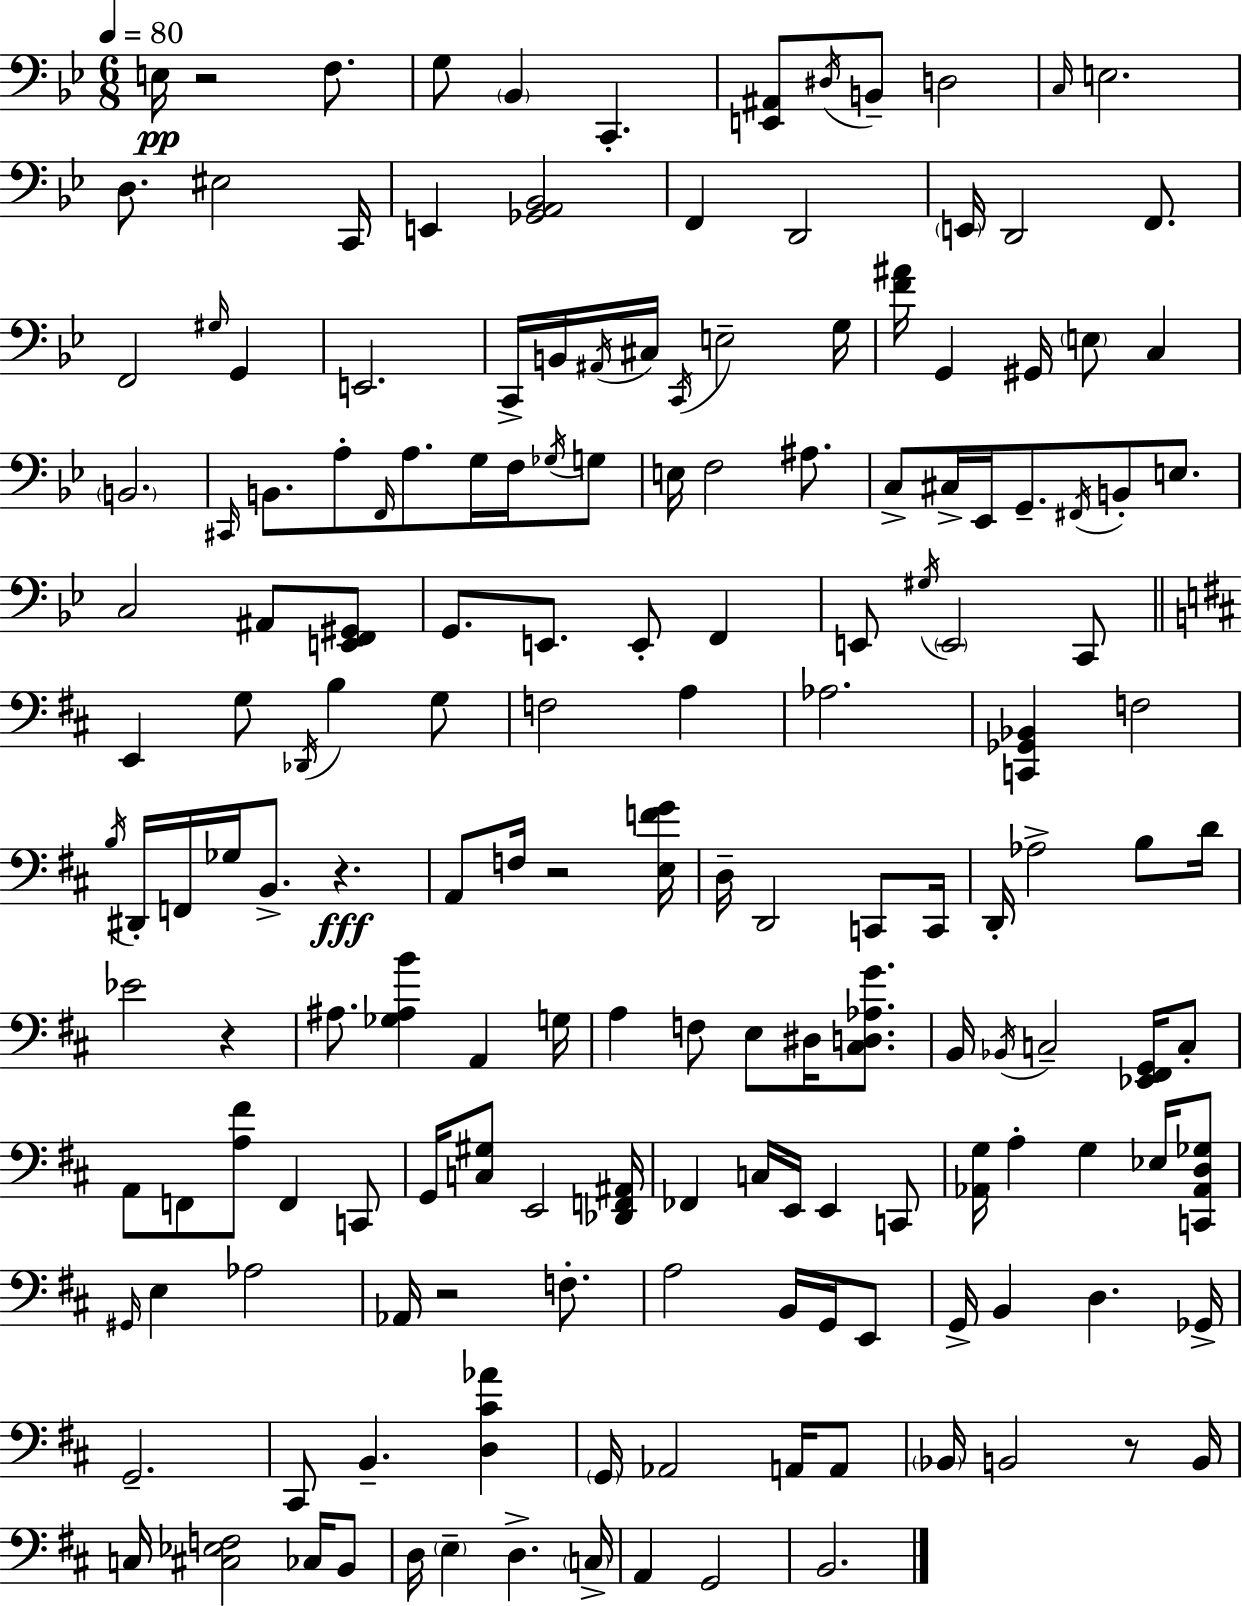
E3/s R/h F3/e. G3/e Bb2/q C2/q. [E2,A#2]/e {D#3/s} B2/e D3/h {C3/s} E3/h. D3/e. E#3/h C2/s E2/q [Gb2,A2,Bb2]/h F2/q D2/h E2/s D2/h F2/e. F2/h {G#3/s} G2/q E2/h. C2/s B2/s {A#2/s} C#3/s {C2/s} E3/h G3/s [F4,A#4]/s G2/q G#2/s E3/e C3/q B2/h. {C#2/s} B2/e. A3/e {F2/s} A3/e. G3/s F3/s {Gb3/s} G3/e E3/s F3/h A#3/e. C3/e C#3/s Eb2/s G2/e. {F#2/s} B2/e E3/e. C3/h A#2/e [E2,F2,G#2]/e G2/e. E2/e. E2/e F2/q E2/e {G#3/s} E2/h C2/e E2/q G3/e {Db2/s} B3/q G3/e F3/h A3/q Ab3/h. [C2,Gb2,Bb2]/q F3/h {B3/s} D#2/s F2/s Gb3/s B2/e. R/q. A2/e F3/s R/h [E3,F4,G4]/s D3/s D2/h C2/e C2/s D2/s Ab3/h B3/e D4/s Eb4/h R/q A#3/e. [Gb3,A#3,B4]/q A2/q G3/s A3/q F3/e E3/e D#3/s [C#3,D3,Ab3,G4]/e. B2/s {Bb2/s} C3/h [Eb2,F#2,G2]/s C3/e A2/e F2/e [A3,F#4]/e F2/q C2/e G2/s [C3,G#3]/e E2/h [Db2,F2,A#2]/s Fb2/q C3/s E2/s E2/q C2/e [Ab2,G3]/s A3/q G3/q Eb3/s [C2,Ab2,D3,Gb3]/e {G#2/s} E3/q Ab3/h Ab2/s R/h F3/e. A3/h B2/s G2/s E2/e G2/s B2/q D3/q. Gb2/s G2/h. C#2/e B2/q. [D3,C#4,Ab4]/q G2/s Ab2/h A2/s A2/e Bb2/s B2/h R/e B2/s C3/s [C#3,Eb3,F3]/h Cb3/s B2/e D3/s E3/q D3/q. C3/s A2/q G2/h B2/h.